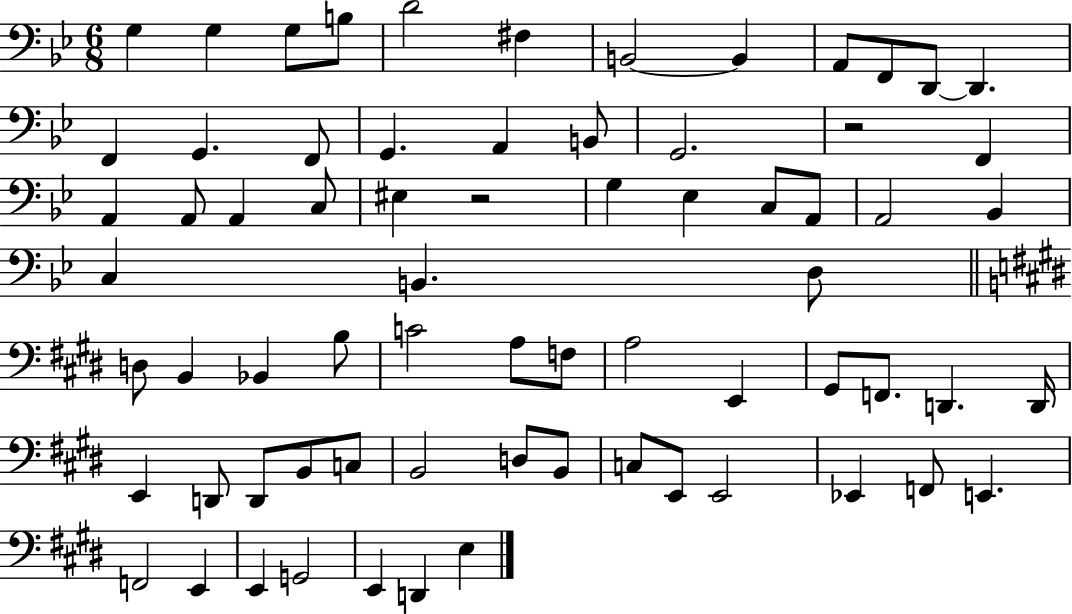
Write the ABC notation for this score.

X:1
T:
M:6/8
L:1/8
K:Bb clef=bass
G,2 G,2 G, =B, | D4 ^F,2 | =B,,4- =B,,2 | A,, F,, D,,- D,,3 |
F,,2 G,,3 F,, | G,,3 A,,2 =B,, | G,,6 | z4 F,,2 |
A,,2 A,, A,,2 C, | ^E,2 z4 | G,2 E,2 C, A,, | A,,4 B,,2 |
C,2 =B,,3 D, ||
K:E clef=bass
=D, B,,2 _B,,2 =B, | =C4 A, =F, | A,4 E,,2 | G,, =F,,3/2 =D,,3 =D,,/2 |
E,,2 =D,, =D,, B,, =C, | B,,4 =D, B,, | =C, E,, E,,4 | _E,,2 =F,, =E,,3 |
=F,,4 E,,2 | E,,2 =G,,4 | E,,2 =D,,2 E,2 |]